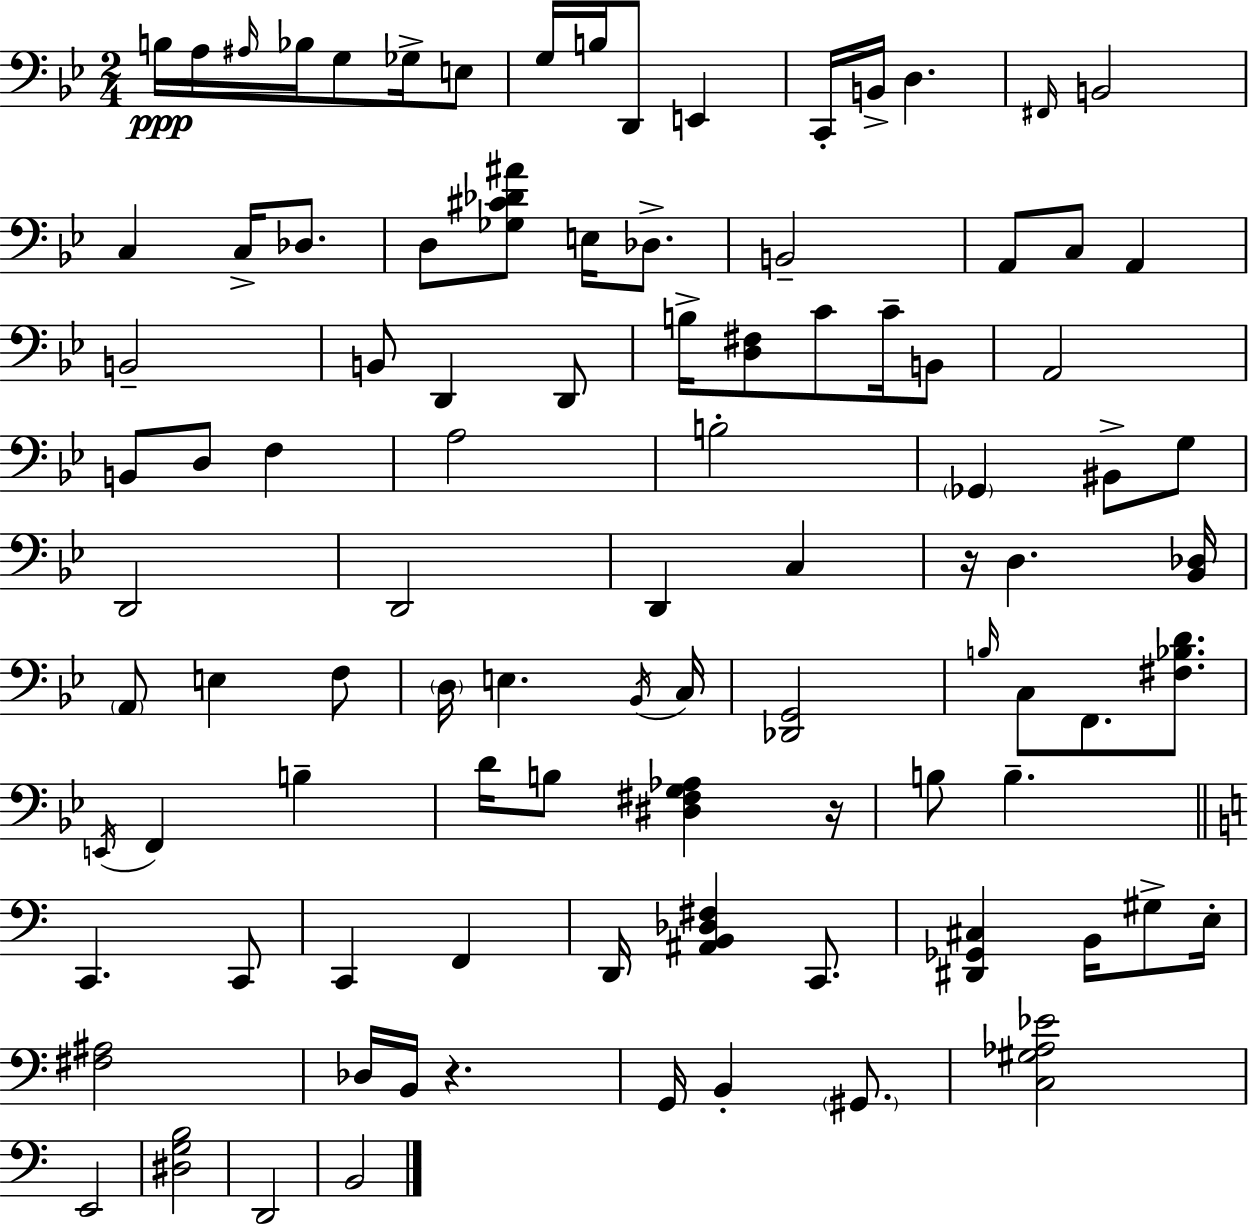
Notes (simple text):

B3/s A3/s {A#3/s} Bb3/s G3/e Gb3/s E3/e G3/s B3/s D2/e E2/q C2/s B2/s D3/q. {F#2/s} B2/h C3/q C3/s Db3/e. D3/e [Gb3,C#4,Db4,A#4]/e E3/s Db3/e. B2/h A2/e C3/e A2/q B2/h B2/e D2/q D2/e B3/s [D3,F#3]/e C4/e C4/s B2/e A2/h B2/e D3/e F3/q A3/h B3/h Gb2/q B#2/e G3/e D2/h D2/h D2/q C3/q R/s D3/q. [Bb2,Db3]/s A2/e E3/q F3/e D3/s E3/q. {Bb2/s} C3/s [Db2,G2]/h {B3/s} C3/e F2/e. [F#3,Bb3,D4]/e. {E2/s} F2/q B3/q D4/s B3/e [D#3,F#3,G3,Ab3]/q R/s B3/e B3/q. C2/q. C2/e C2/q F2/q D2/s [A#2,B2,Db3,F#3]/q C2/e. [D#2,Gb2,C#3]/q B2/s G#3/e E3/s [F#3,A#3]/h Db3/s B2/s R/q. G2/s B2/q G#2/e. [C3,G#3,Ab3,Eb4]/h E2/h [D#3,G3,B3]/h D2/h B2/h